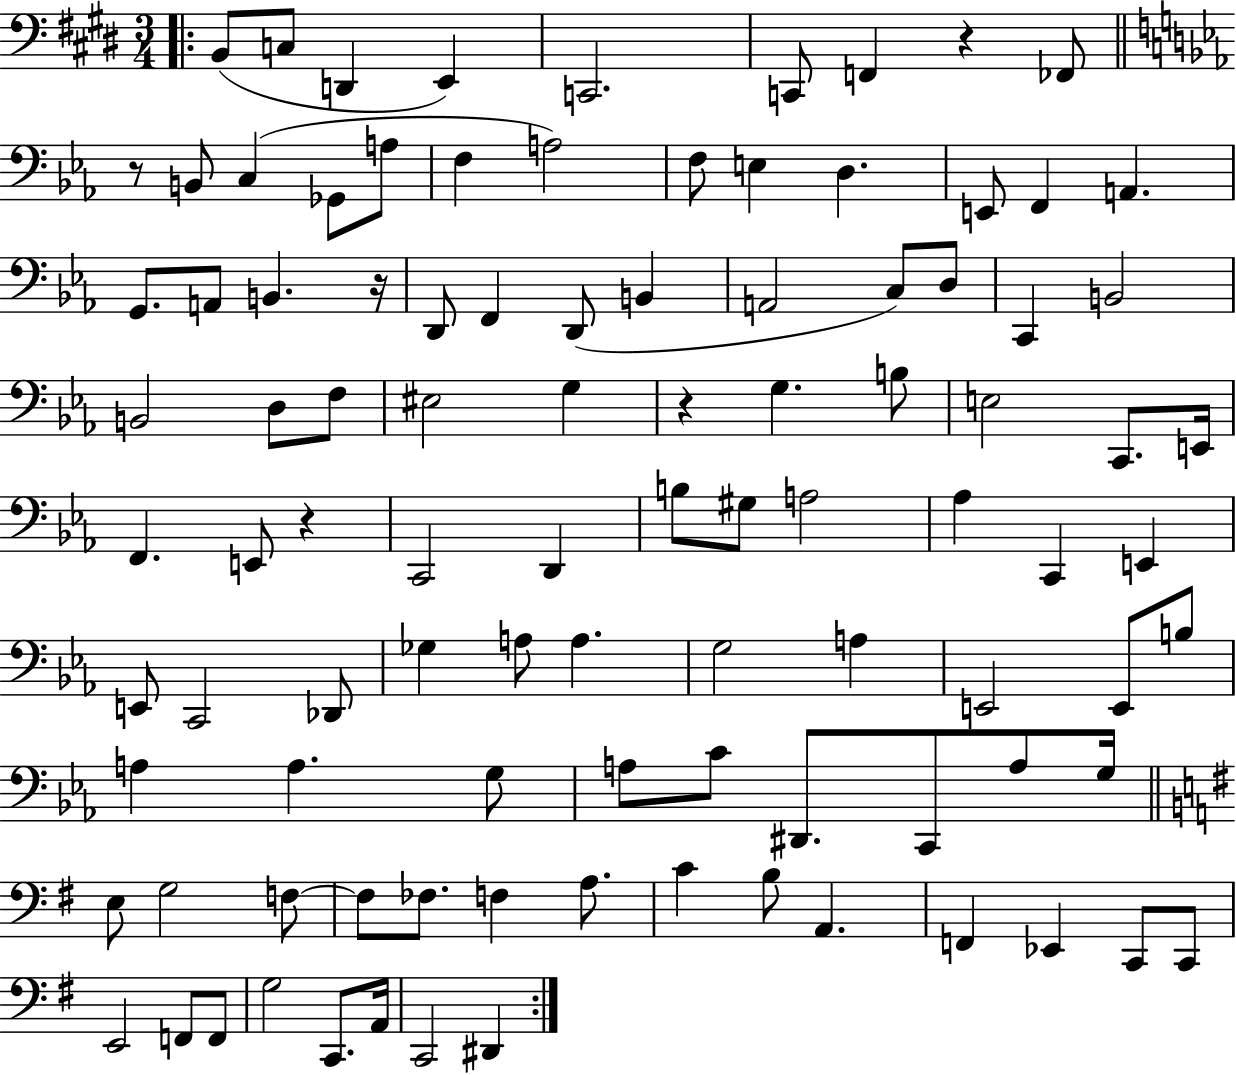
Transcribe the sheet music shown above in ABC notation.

X:1
T:
M:3/4
L:1/8
K:E clef=bass
|: (B,, =C, =D,,2 E,,2) | =C,,6 | =C,, =F,,2 z2 _F,, ||
K:Eb clef=bass
z =B,, (C,2 _G,, =A, | F,2 =A,4) | F, =E,2 D,3 | =E,, F,,2 =A,,3 |
G,,3/2 =A,, =B,,3 z/2 | D,, F,,2 (D,, =B,,2 | =A,,4 C,) D, | C,,2 =B,,4 |
=B,,4 D, F, | ^E,4 G,2 | z2 G,3 =B, | =E,4 C,,3/2 =E,,/2 |
F,,3 =E,, z2 | C,,4 D,,2 | =B, ^G, =A,4 | A,2 C,,2 =E,,2 |
=E,, C,,4 _D,, | _G,2 =A, =A,3 | G,4 =A,2 | =E,,4 =E,, =B, |
=A,2 =A,3 G, | =A, C ^D,,3/2 C,, =A, G,/2 ||
K:G clef=bass
E, G,4 =F,- | =F, _F,3/2 =F,2 A,3/2 | C2 B, A,,3 | =F,,2 _E,,2 C,, C,, |
E,,4 =F,, =F,, | G,4 C,,3/2 A,,/2 | C,,4 ^D,,2 :|